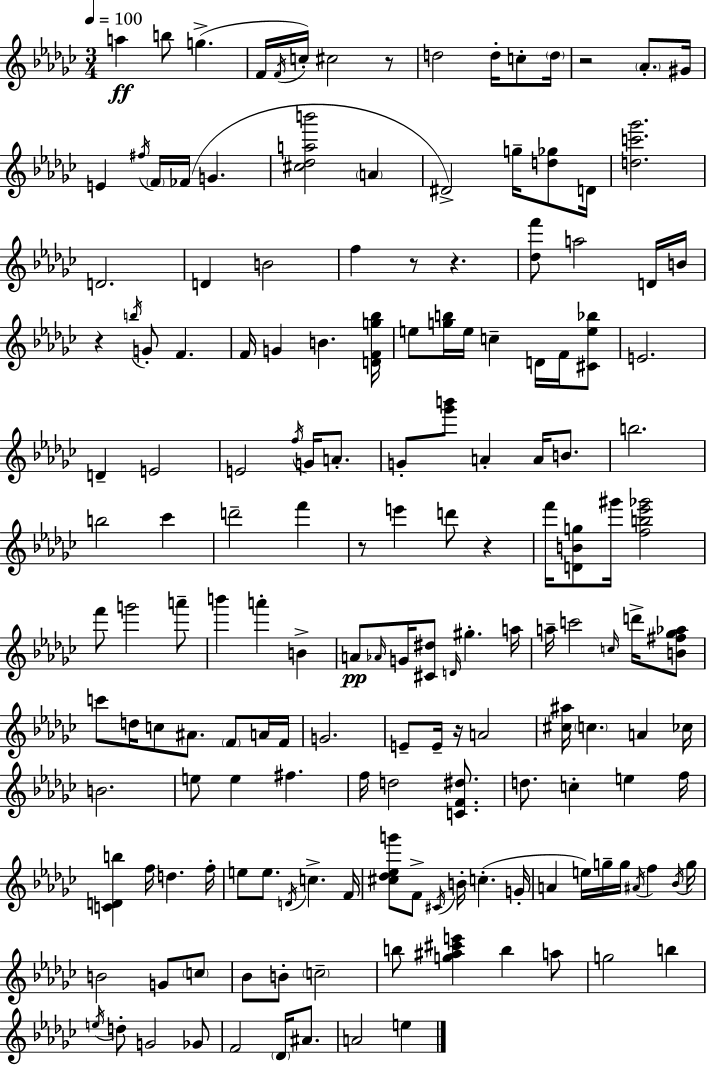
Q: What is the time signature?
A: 3/4